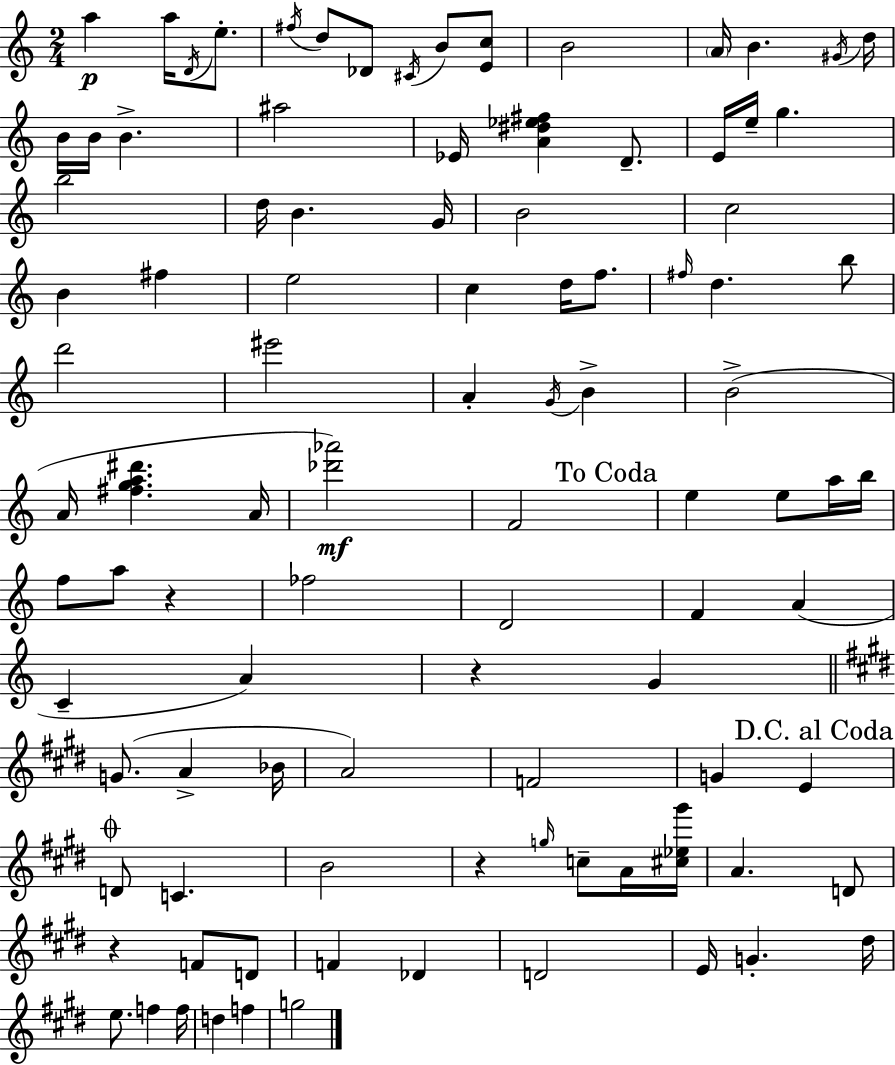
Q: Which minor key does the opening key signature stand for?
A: A minor